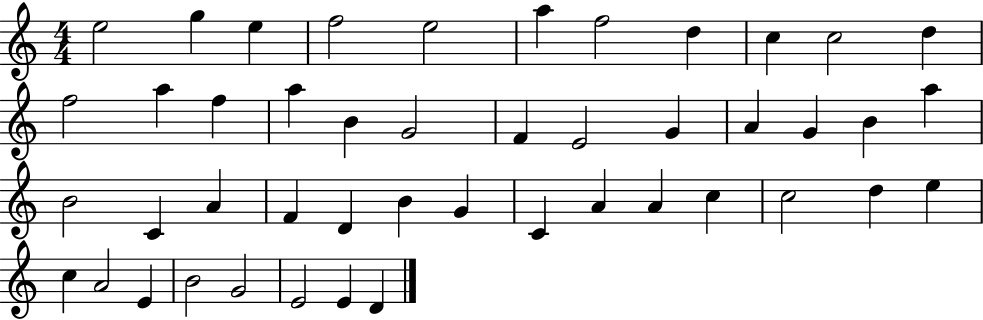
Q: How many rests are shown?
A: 0